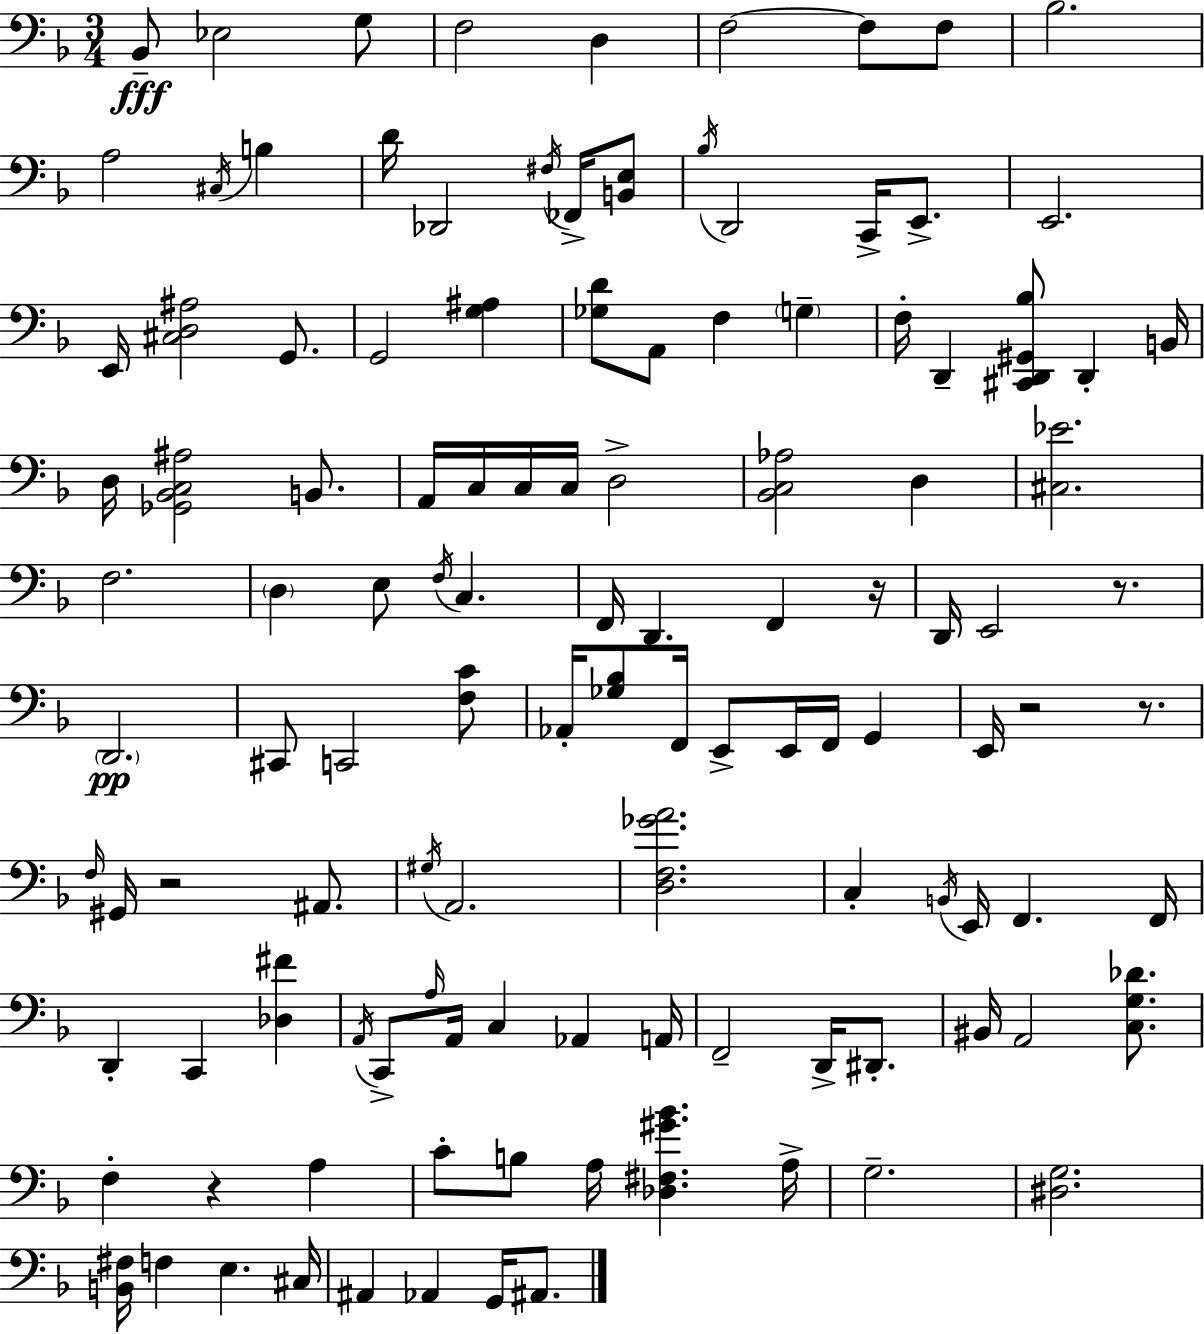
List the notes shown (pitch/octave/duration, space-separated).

Bb2/e Eb3/h G3/e F3/h D3/q F3/h F3/e F3/e Bb3/h. A3/h {C#3/s} B3/q D4/s Db2/h {F#3/s} Fb2/s [B2,E3]/e {Bb3/s} D2/h C2/s E2/e. E2/h. E2/s [C#3,D3,A#3]/h G2/e. G2/h [G3,A#3]/q [Gb3,D4]/e A2/e F3/q G3/q F3/s D2/q [C#2,D2,G#2,Bb3]/e D2/q B2/s D3/s [Gb2,Bb2,C3,A#3]/h B2/e. A2/s C3/s C3/s C3/s D3/h [Bb2,C3,Ab3]/h D3/q [C#3,Eb4]/h. F3/h. D3/q E3/e {F3/s} C3/q. F2/s D2/q. F2/q R/s D2/s E2/h R/e. D2/h. C#2/e C2/h [F3,C4]/e Ab2/s [Gb3,Bb3]/e F2/s E2/e E2/s F2/s G2/q E2/s R/h R/e. {F3/s} G#2/s R/h A#2/e. {G#3/s} A2/h. [D3,F3,Gb4,A4]/h. C3/q {B2/s} E2/s F2/q. F2/s D2/q C2/q [Db3,F#4]/q {A2/s} C2/e {A3/s} A2/s C3/q Ab2/q A2/s F2/h D2/s D#2/e. B#2/s A2/h [C3,G3,Db4]/e. F3/q R/q A3/q C4/e B3/e A3/s [Db3,F#3,G#4,Bb4]/q. A3/s G3/h. [D#3,G3]/h. [B2,F#3]/s F3/q E3/q. C#3/s A#2/q Ab2/q G2/s A#2/e.